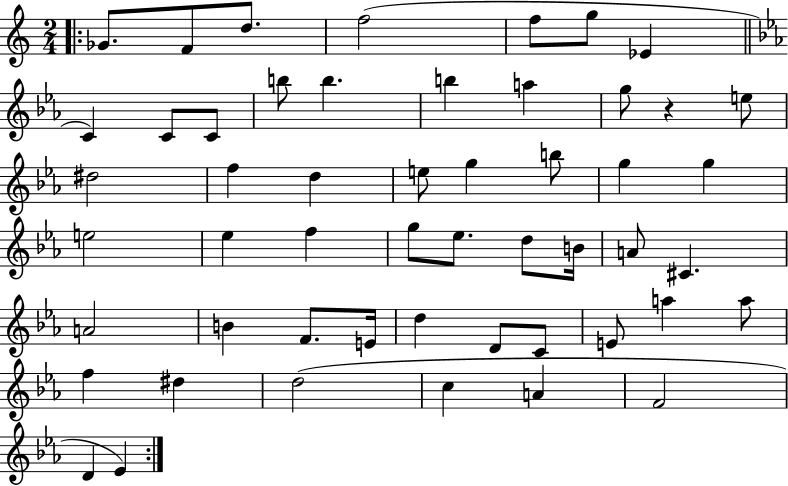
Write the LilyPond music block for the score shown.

{
  \clef treble
  \numericTimeSignature
  \time 2/4
  \key c \major
  \repeat volta 2 { \bar ".|:" ges'8. f'8 d''8. | f''2( | f''8 g''8 ees'4 | \bar "||" \break \key ees \major c'4) c'8 c'8 | b''8 b''4. | b''4 a''4 | g''8 r4 e''8 | \break dis''2 | f''4 d''4 | e''8 g''4 b''8 | g''4 g''4 | \break e''2 | ees''4 f''4 | g''8 ees''8. d''8 b'16 | a'8 cis'4. | \break a'2 | b'4 f'8. e'16 | d''4 d'8 c'8 | e'8 a''4 a''8 | \break f''4 dis''4 | d''2( | c''4 a'4 | f'2 | \break d'4 ees'4) | }
}